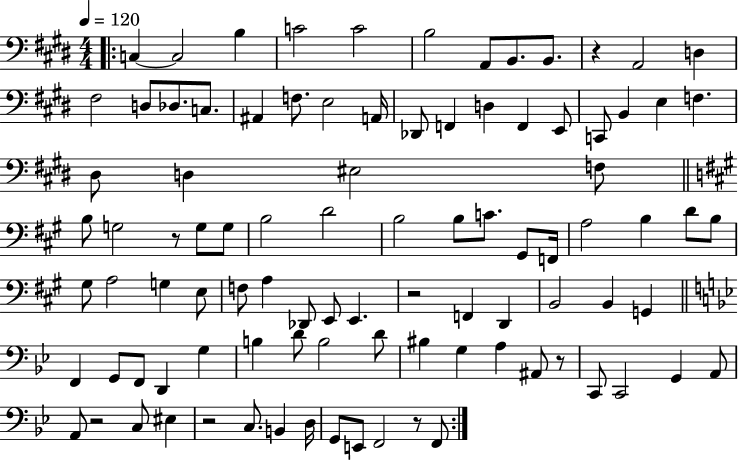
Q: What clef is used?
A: bass